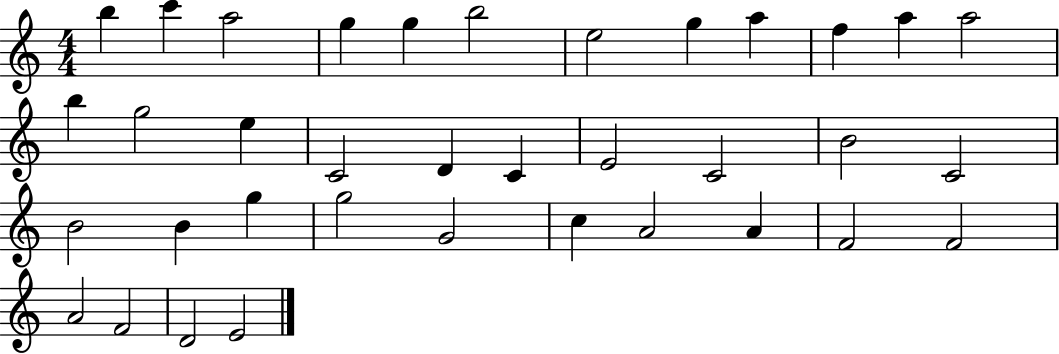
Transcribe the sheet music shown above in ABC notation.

X:1
T:
M:4/4
L:1/8
K:C
b2 c'2 a4 | g2 g2 b4 | e4 g2 a2 | f2 a2 a4 |
b2 g4 e2 | C4 D2 C2 | E4 C4 | B4 C4 |
B4 B2 g2 | g4 G4 | c2 A4 A2 | F4 F4 |
A4 F4 | D4 E4 |]